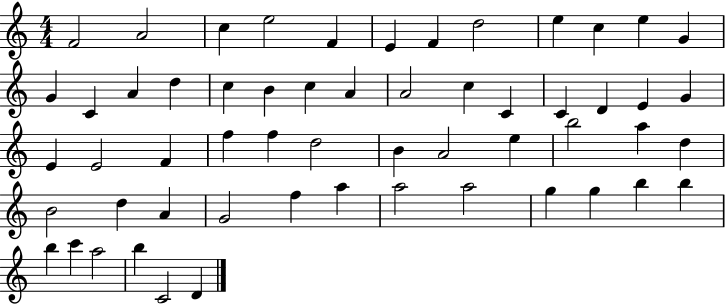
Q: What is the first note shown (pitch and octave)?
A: F4